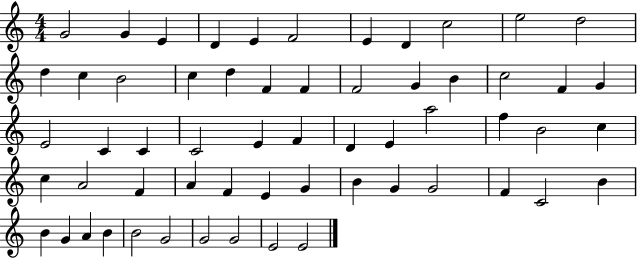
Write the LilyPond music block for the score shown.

{
  \clef treble
  \numericTimeSignature
  \time 4/4
  \key c \major
  g'2 g'4 e'4 | d'4 e'4 f'2 | e'4 d'4 c''2 | e''2 d''2 | \break d''4 c''4 b'2 | c''4 d''4 f'4 f'4 | f'2 g'4 b'4 | c''2 f'4 g'4 | \break e'2 c'4 c'4 | c'2 e'4 f'4 | d'4 e'4 a''2 | f''4 b'2 c''4 | \break c''4 a'2 f'4 | a'4 f'4 e'4 g'4 | b'4 g'4 g'2 | f'4 c'2 b'4 | \break b'4 g'4 a'4 b'4 | b'2 g'2 | g'2 g'2 | e'2 e'2 | \break \bar "|."
}